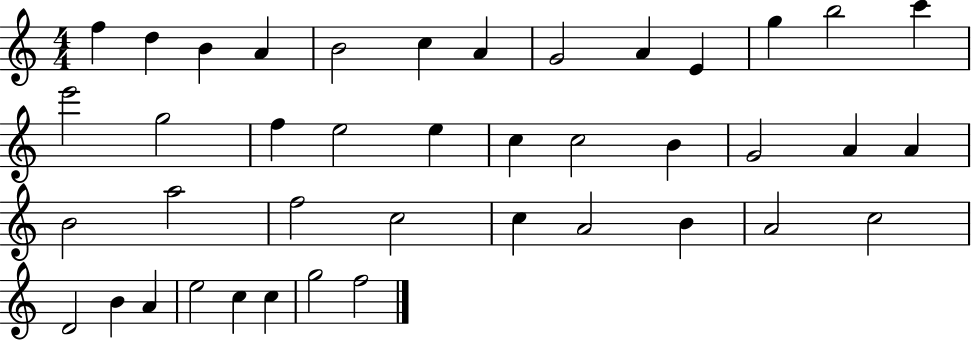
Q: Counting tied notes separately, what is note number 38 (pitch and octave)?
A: C5